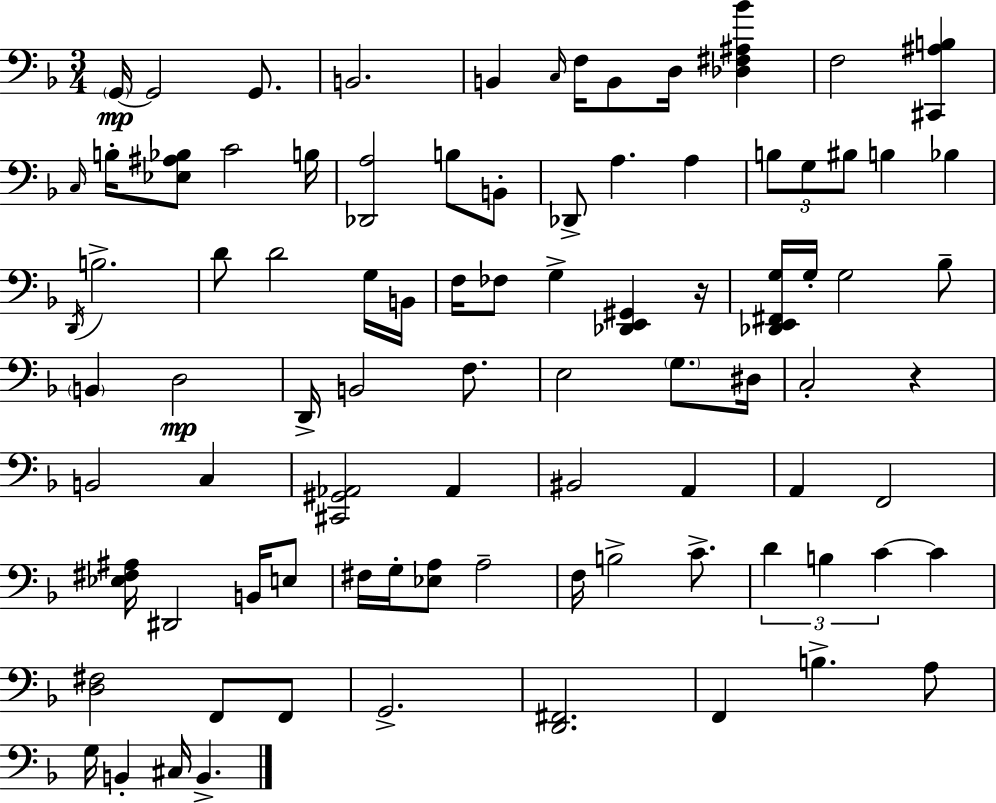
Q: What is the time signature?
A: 3/4